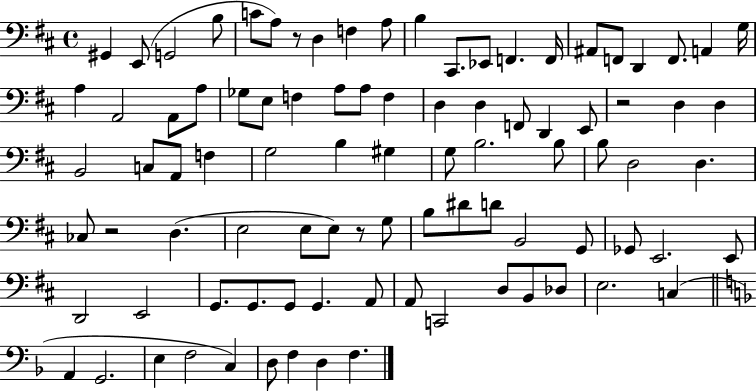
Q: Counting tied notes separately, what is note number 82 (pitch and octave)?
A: F3